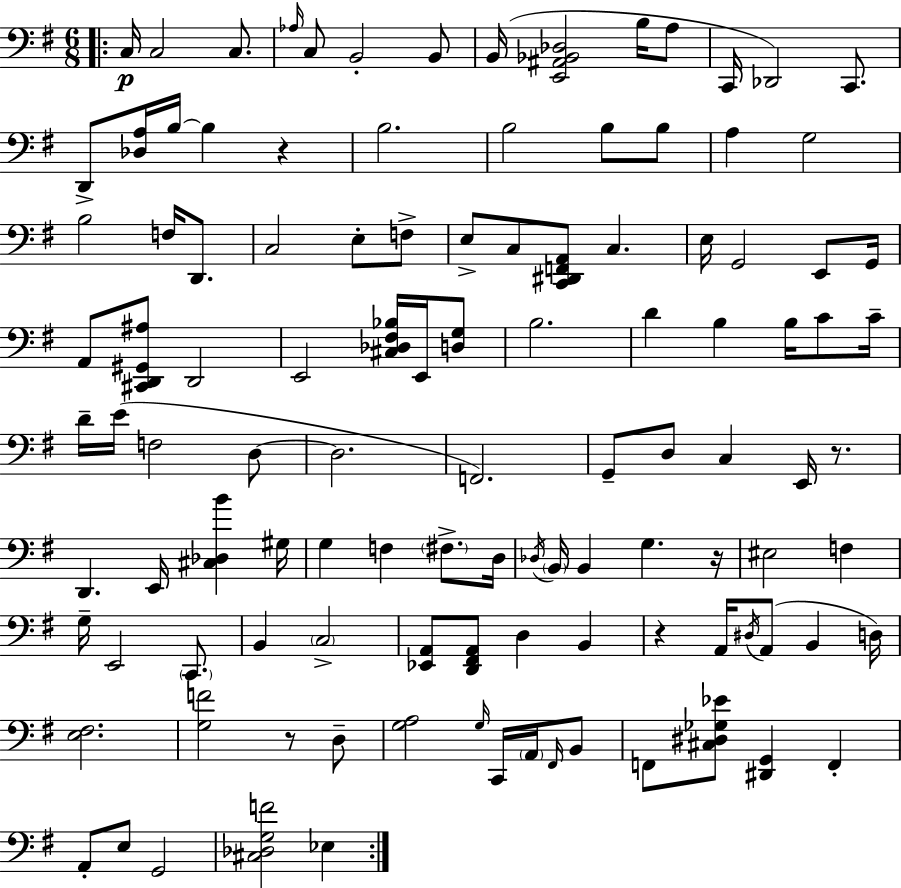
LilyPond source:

{
  \clef bass
  \numericTimeSignature
  \time 6/8
  \key g \major
  \repeat volta 2 { \bar ".|:" c16\p c2 c8. | \grace { aes16 } c8 b,2-. b,8 | b,16( <e, ais, bes, des>2 b16 a8 | c,16 des,2) c,8. | \break d,8-> <des a>16 b16~ b4 r4 | b2. | b2 b8 b8 | a4 g2 | \break b2 f16 d,8. | c2 e8-. f8-> | e8-> c8 <c, dis, f, a,>8 c4. | e16 g,2 e,8 g,16 | \break a,8 <cis, d, gis, ais>8 d,2 | e,2 <cis des fis bes>16 e,16 <d g>8 | b2. | d'4 b4 b16 c'8 c'16-- | \break d'16-- e'16( f2 d8~ | d2. | f,2.) | g,8-- d8 c4 e,16 r8. | \break d,4. e,16 <cis des b'>4 gis16 | g4 f4 \parenthesize fis8.-> d16 | \acciaccatura { des16 } \parenthesize b,16 b,4 g4. r16 | eis2 f4 | \break g16-- e,2 \parenthesize c,8. | b,4 \parenthesize c2-> | <ees, a,>8 <d, fis, a,>8 d4 b,4 | r4 a,16 \acciaccatura { dis16 }( a,8 b,4 d16) | \break <e fis>2. | <g f'>2 r8 d8-- | <g a>2 \grace { g16 } c,16 \parenthesize a,16 \grace { fis,16 } b,8 | f,8 <cis dis ges ees'>8 <dis, g,>4 f,4-. | \break a,8-. e8 g,2 | <cis des g f'>2 ees4 | }
}